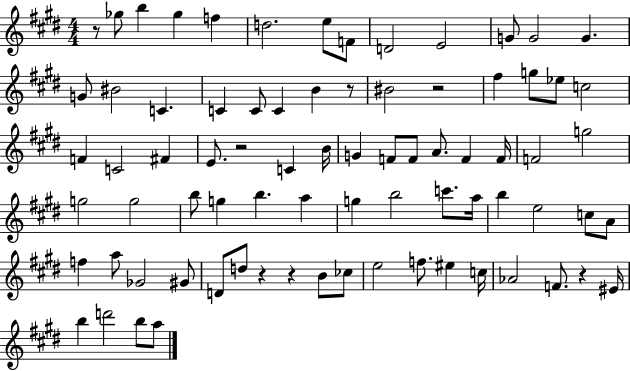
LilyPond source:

{
  \clef treble
  \numericTimeSignature
  \time 4/4
  \key e \major
  r8 ges''8 b''4 ges''4 f''4 | d''2. e''8 f'8 | d'2 e'2 | g'8 g'2 g'4. | \break g'8 bis'2 c'4. | c'4 c'8 c'4 b'4 r8 | bis'2 r2 | fis''4 g''8 ees''8 c''2 | \break f'4 c'2 fis'4 | e'8. r2 c'4 b'16 | g'4 f'8 f'8 a'8. f'4 f'16 | f'2 g''2 | \break g''2 g''2 | b''8 g''4 b''4. a''4 | g''4 b''2 c'''8. a''16 | b''4 e''2 c''8 a'8 | \break f''4 a''8 ges'2 gis'8 | d'8 d''8 r4 r4 b'8 ces''8 | e''2 f''8. eis''4 c''16 | aes'2 f'8. r4 eis'16 | \break b''4 d'''2 b''8 a''8 | \bar "|."
}